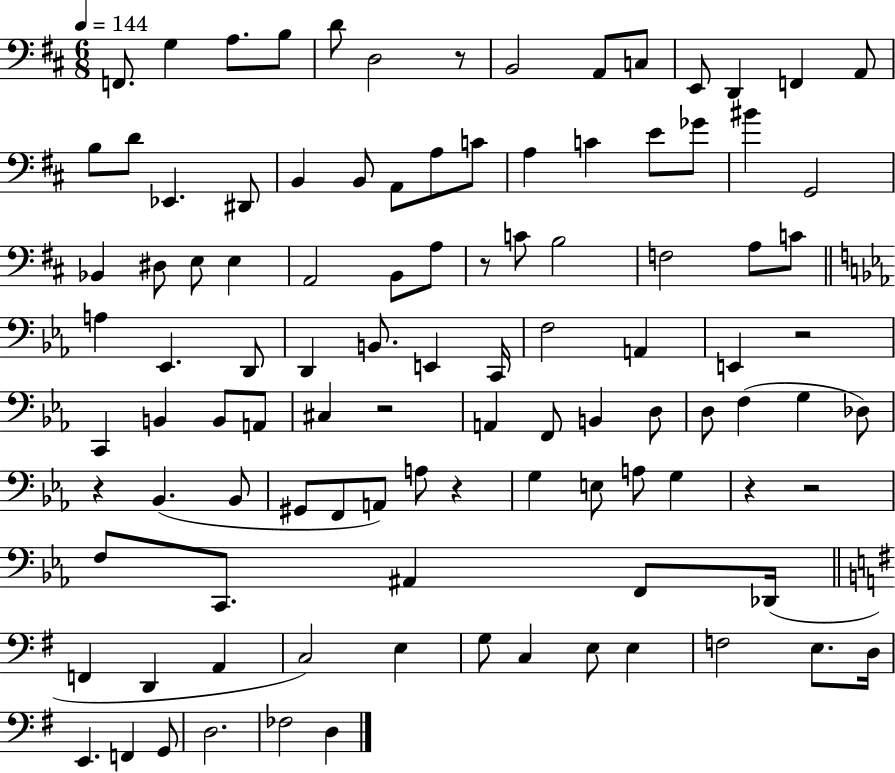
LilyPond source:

{
  \clef bass
  \numericTimeSignature
  \time 6/8
  \key d \major
  \tempo 4 = 144
  f,8. g4 a8. b8 | d'8 d2 r8 | b,2 a,8 c8 | e,8 d,4 f,4 a,8 | \break b8 d'8 ees,4. dis,8 | b,4 b,8 a,8 a8 c'8 | a4 c'4 e'8 ges'8 | bis'4 g,2 | \break bes,4 dis8 e8 e4 | a,2 b,8 a8 | r8 c'8 b2 | f2 a8 c'8 | \break \bar "||" \break \key c \minor a4 ees,4. d,8 | d,4 b,8. e,4 c,16 | f2 a,4 | e,4 r2 | \break c,4 b,4 b,8 a,8 | cis4 r2 | a,4 f,8 b,4 d8 | d8 f4( g4 des8) | \break r4 bes,4.( bes,8 | gis,8 f,8 a,8) a8 r4 | g4 e8 a8 g4 | r4 r2 | \break f8 c,8. ais,4 f,8 des,16( | \bar "||" \break \key g \major f,4 d,4 a,4 | c2) e4 | g8 c4 e8 e4 | f2 e8. d16 | \break e,4. f,4 g,8 | d2. | fes2 d4 | \bar "|."
}